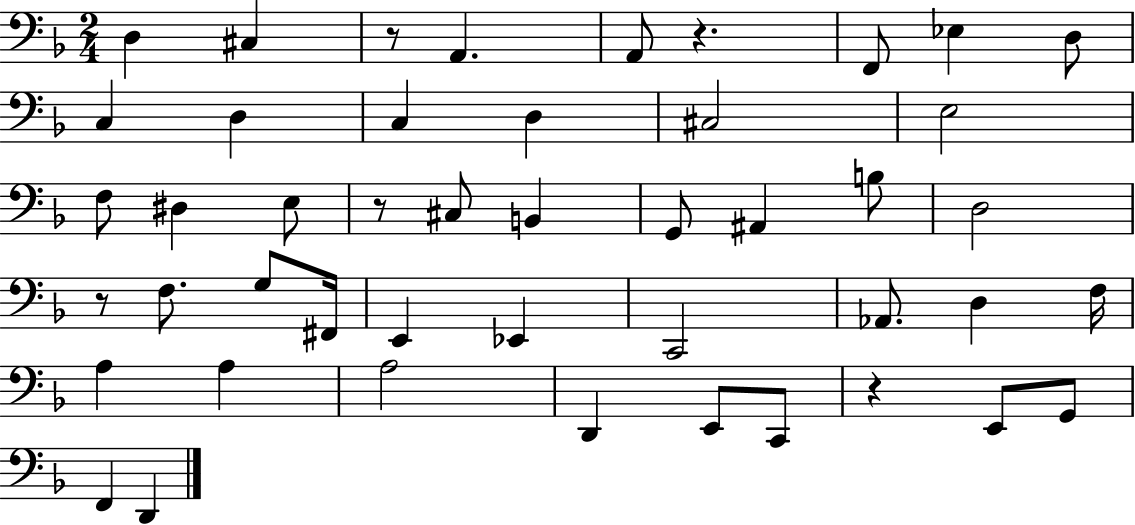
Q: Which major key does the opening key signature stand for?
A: F major